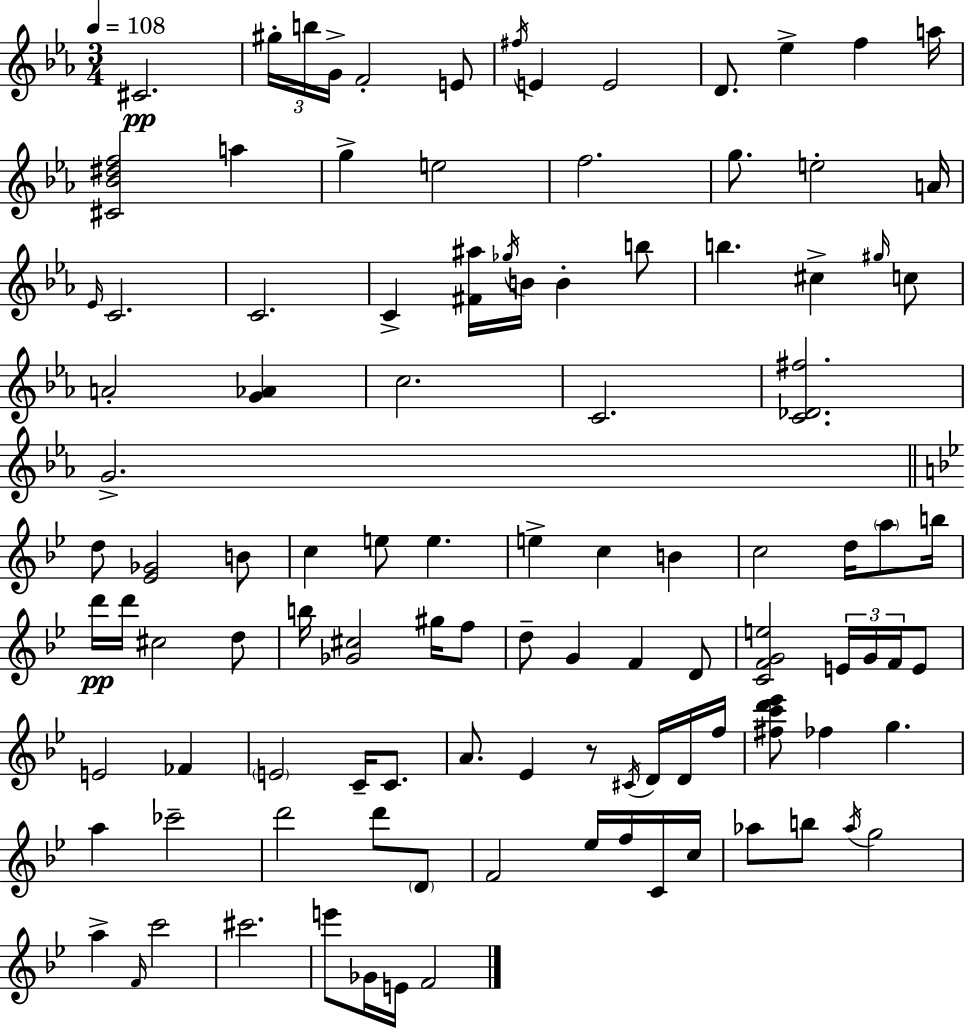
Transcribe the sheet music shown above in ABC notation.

X:1
T:
M:3/4
L:1/8
Q:1/4=108
K:Cm
!pp!^C6 | (3.^g/2 =b/2 !accent!=G/2 .F4 =E | {/^f/2} =E2 =E4 | D3/2 !accent!e2 f2 =a/2 |
[^CB^df]4 =a2 | !accent!g2 =e4 | f6 | g3/2 .=e4 =A/2 |
{E/2} C6 | C6 | !accent!C2 [^F^a]/2 {/_g/2} =B/2 .=B2 =b | =b3 !accent!^c2 {^g/2} =c |
.=A4 [G_A]2 | c6 | C6 | [C_D^f]6 |
!accent!G6 ||
K:Bb
d [E_G]4 =B | c2 =e =e3 | !accent!=e2 c2 =B2 | c4 d/2 a =b/2 |
!pp!d'/2 d'/2 ^c4 d | =b/2 [_G^c]4 ^g/2 f | !tenuto!d G2 F2 D | [CFG=e]4 (3=E/2 G/2 F/2 =E |
=E4 _F2 | =E4 !tenuto!C/2 C3/2 | A3/2 E2 z {/^C/2} D/2 D/2 f/2 | [^fc'd'e'] _f2 g3 |
a2 !tenuto!_c'4 | d'4 d' D | F4 e/2 f/2 C/2 c/2 | _a =b {/_a/2} g4 |
!accent!a2 {F/2} c'4 | ^c'6 | =e' _G/2 =E/2 F4 |]